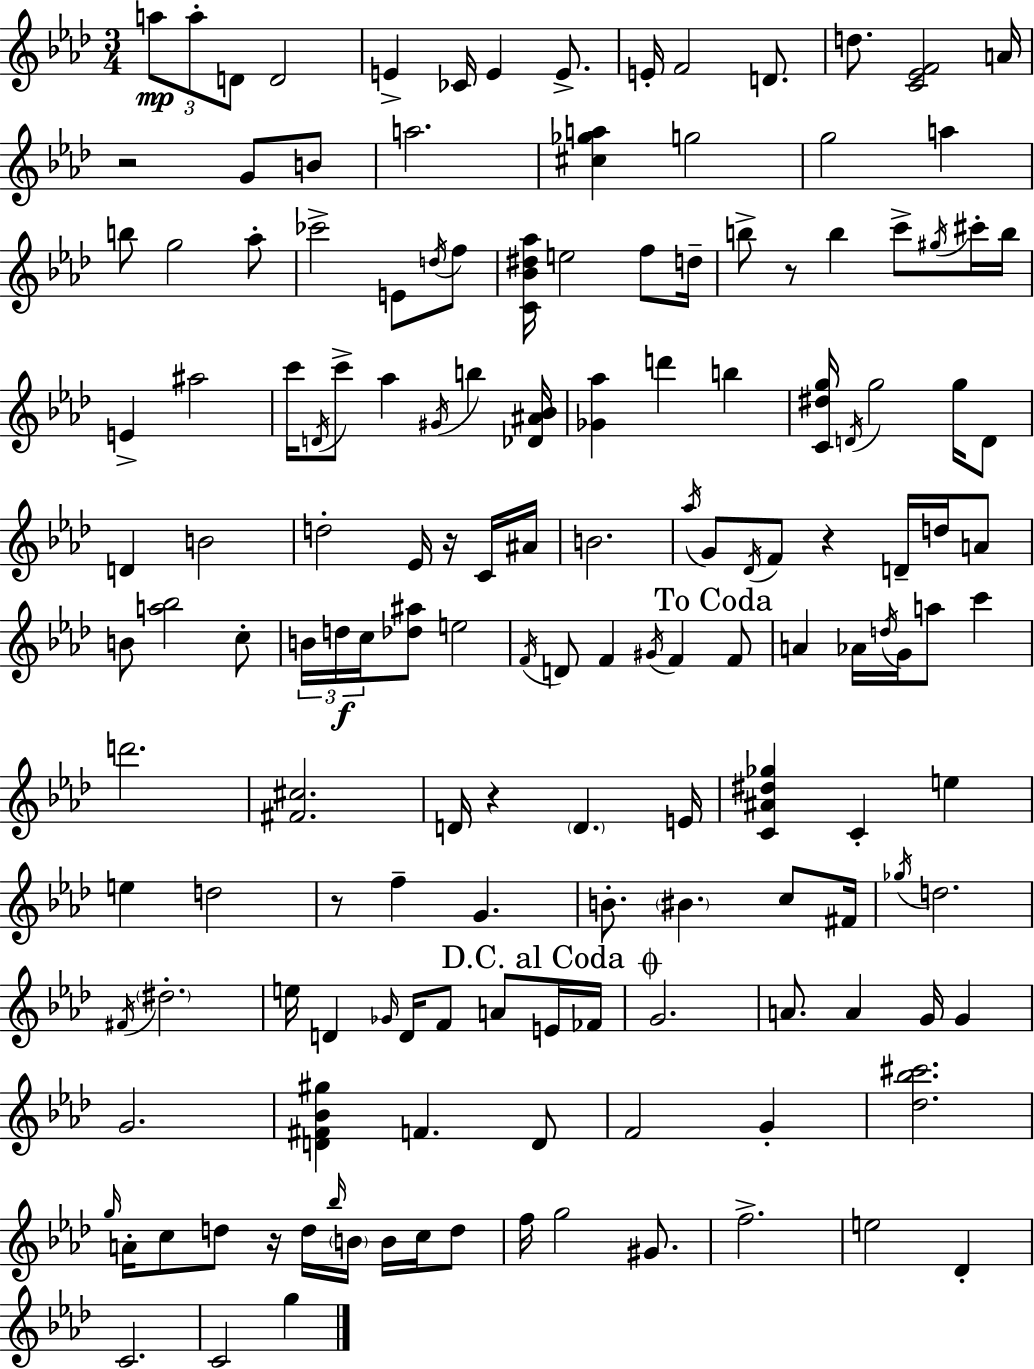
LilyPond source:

{
  \clef treble
  \numericTimeSignature
  \time 3/4
  \key f \minor
  \tuplet 3/2 { a''8\mp a''8-. d'8 } d'2 | e'4-> ces'16 e'4 e'8.-> | e'16-. f'2 d'8. | d''8. <c' ees' f'>2 a'16 | \break r2 g'8 b'8 | a''2. | <cis'' ges'' a''>4 g''2 | g''2 a''4 | \break b''8 g''2 aes''8-. | ces'''2-> e'8 \acciaccatura { d''16 } f''8 | <c' bes' dis'' aes''>16 e''2 f''8 d''16-- | b''8-> r8 b''4 c'''8-> \acciaccatura { gis''16 } cis'''16-. b''16 | \break e'4-> ais''2 | c'''16 \acciaccatura { d'16 } c'''8-> aes''4 \acciaccatura { gis'16 } b''4 <des' ais' bes'>16 | <ges' aes''>4 d'''4 b''4 | <c' dis'' g''>16 \acciaccatura { d'16 } g''2 g''16 d'8 | \break d'4 b'2 | d''2-. ees'16 r16 c'16 ais'16 | b'2. | \acciaccatura { aes''16 } g'8 \acciaccatura { des'16 } f'8 r4 d'16-- d''16 a'8 | \break b'8 <a'' bes''>2 c''8-. | \tuplet 3/2 { b'16 d''16\f c''16 } <des'' ais''>8 e''2 | \acciaccatura { f'16 } d'8 f'4 \acciaccatura { gis'16 } f'4 f'8 | \once \override Score.RehearsalMark.break-visibility = #begin-of-line-invisible \once \override Score.RehearsalMark.self-alignment-X = #RIGHT \mark "To Coda" a'4 aes'16 \acciaccatura { d''16 } g'16 a''8 c'''4 | \break d'''2. | <fis' cis''>2. | d'16 r4 \parenthesize d'4. e'16 | <c' ais' dis'' ges''>4 c'4-. e''4 | \break e''4 d''2 | r8 f''4-- g'4. | b'8.-. \parenthesize bis'4. c''8 fis'16 | \acciaccatura { ges''16 } d''2. | \break \acciaccatura { fis'16 } \parenthesize dis''2.-. | e''16 d'4 \grace { ges'16 } d'16 f'8 a'8 e'16 fes'16 | \once \override Score.RehearsalMark.break-visibility = #begin-of-line-invisible \once \override Score.RehearsalMark.self-alignment-X = #RIGHT \mark "D.C. al Coda" <>^\markup { \musicglyph "scripts.coda" } g'2. | a'8. a'4 g'16 g'4 | \break g'2. | <d' fis' bes' gis''>4 f'4. d'8 | f'2 g'4-. | <des'' bes'' cis'''>2. | \break \grace { g''16 } a'16-. c''8 d''8 r16 d''16 \grace { bes''16 } \parenthesize b'16 b'16 c''16 d''8 | f''16 g''2 gis'8. | f''2.-> | e''2 des'4-. | \break c'2. | c'2 g''4 | \bar "|."
}